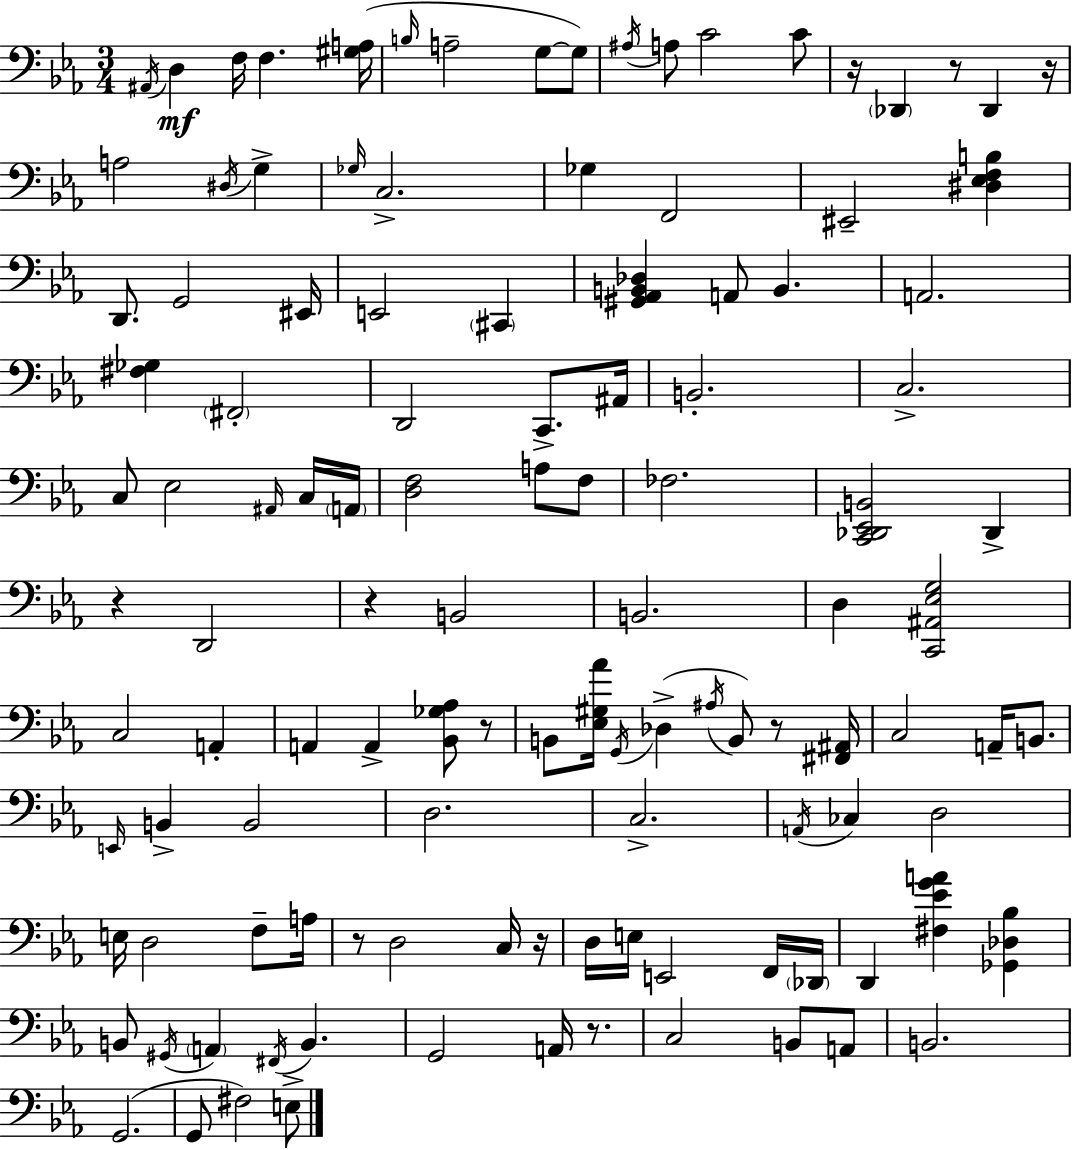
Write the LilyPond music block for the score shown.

{
  \clef bass
  \numericTimeSignature
  \time 3/4
  \key ees \major
  \acciaccatura { ais,16 }\mf d4 f16 f4. <gis a>16( | \grace { b16 } a2-- g8~ g8) | \acciaccatura { ais16 } a8 c'2 c'8 | r16 \parenthesize des,4 r8 des,4 r16 | \break a2 \acciaccatura { dis16 } g4-> | \grace { ges16 } c2.-> | ges4 f,2 | eis,2-- <dis ees f b>4 | \break d,8. g,2 eis,16 | e,2 \parenthesize cis,4 | <gis, aes, b, des>4 a,8 b,4. | a,2. | \break <fis ges>4 \parenthesize fis,2-. | d,2 c,8.-> ais,16 | b,2.-. | c2.-> | \break c8 ees2 \grace { ais,16 } c16 \parenthesize a,16 | <d f>2 a8 f8 | fes2. | <c, des, ees, b,>2 des,4-> | \break r4 d,2 | r4 b,2 | b,2. | d4 <c, ais, ees g>2 | \break c2 a,4-. | a,4 a,4-> <bes, ges aes>8 r8 | b,8 <ees gis aes'>16 \acciaccatura { g,16 } des4->( \acciaccatura { ais16 } b,8) r8 <fis, ais,>16 | c2 a,16-- b,8. | \break \grace { e,16 } b,4-> b,2 | d2. | c2.-> | \acciaccatura { a,16 } ces4 d2 | \break e16 d2 f8-- a16 | r8 d2 c16 r16 | d16 e16 e,2 f,16 \parenthesize des,16 | d,4 <fis ees' g' a'>4 <ges, des bes>4 | \break b,8 \acciaccatura { gis,16 } \parenthesize a,4 \acciaccatura { fis,16 } b,4. | g,2 a,16 r8. | c2 b,8 a,8 | b,2. | \break g,2.( | g,8 fis2) e8-> | \bar "|."
}